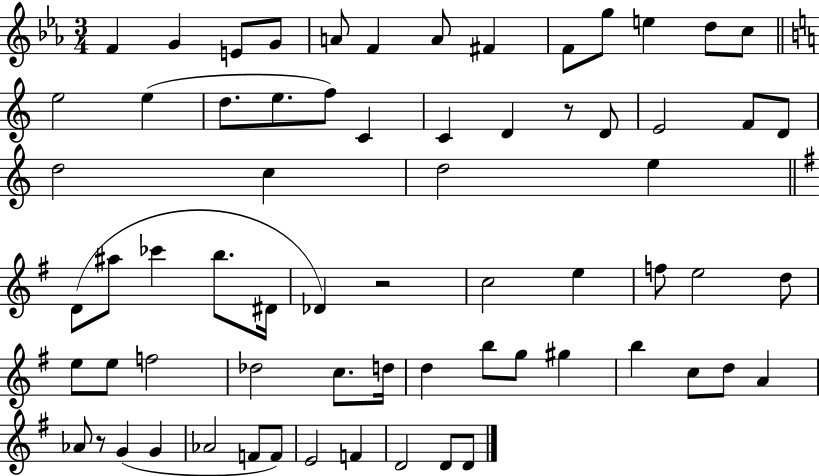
X:1
T:
M:3/4
L:1/8
K:Eb
F2 G2 =E G | =A F2 =A ^F2 | F g =e2 d c ||
K:C
e4 (e2 | d3/2 e3/2 f) C2 | C2 D2 z D | E4 F D |
d4 c2 | d4 e2 ||
K:G
(D ^a _c'2 b3/2 ^D/2 | _D2) z4 | c4 e2 | =f e4 d |
e e =f4 | _d4 c3/2 =d/2 | d2 b g ^g2 | b2 c d A2 |
_A z (G2 G2 | _A4 =F =F) | E4 =F2 | D4 D D |]